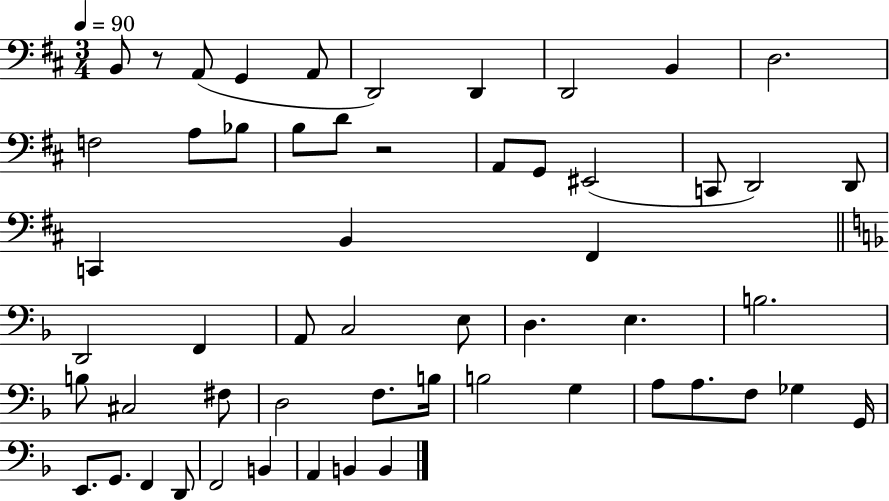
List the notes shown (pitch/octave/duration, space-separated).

B2/e R/e A2/e G2/q A2/e D2/h D2/q D2/h B2/q D3/h. F3/h A3/e Bb3/e B3/e D4/e R/h A2/e G2/e E#2/h C2/e D2/h D2/e C2/q B2/q F#2/q D2/h F2/q A2/e C3/h E3/e D3/q. E3/q. B3/h. B3/e C#3/h F#3/e D3/h F3/e. B3/s B3/h G3/q A3/e A3/e. F3/e Gb3/q G2/s E2/e. G2/e. F2/q D2/e F2/h B2/q A2/q B2/q B2/q